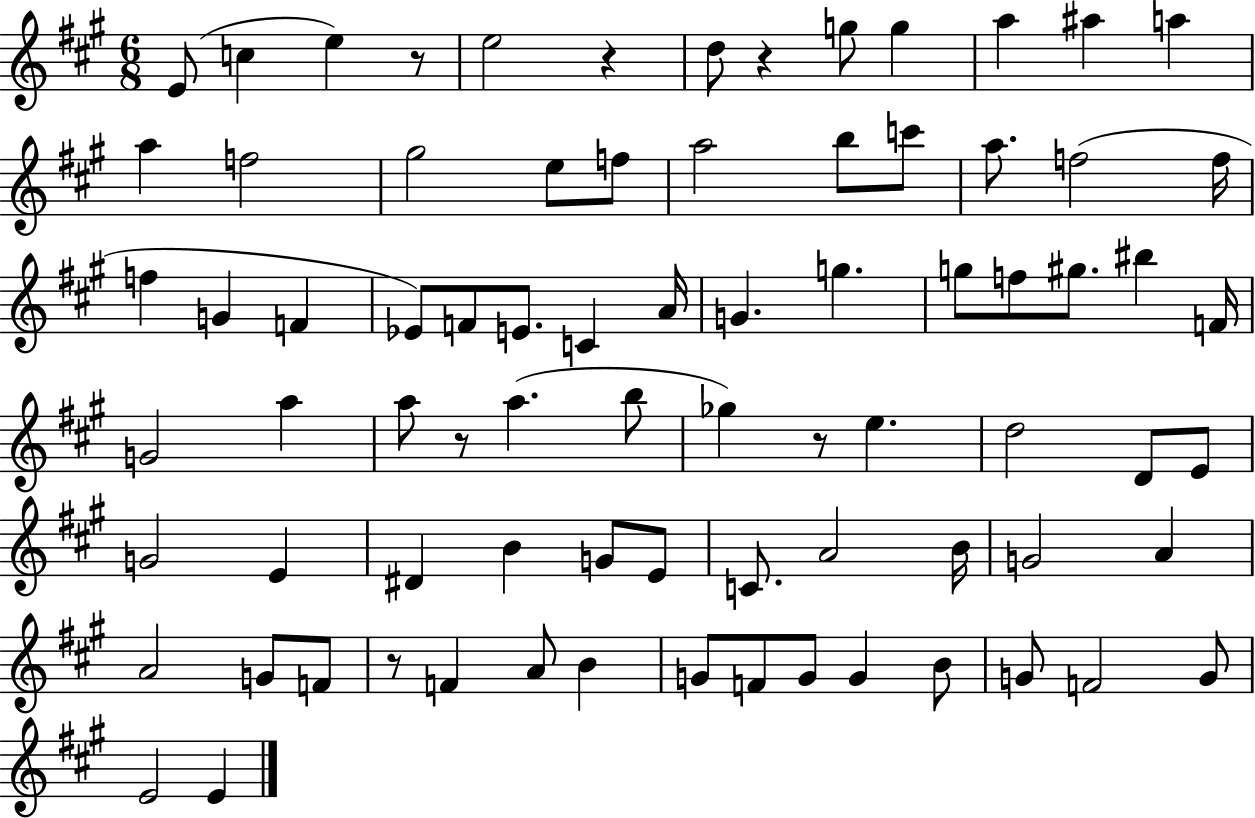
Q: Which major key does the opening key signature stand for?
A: A major